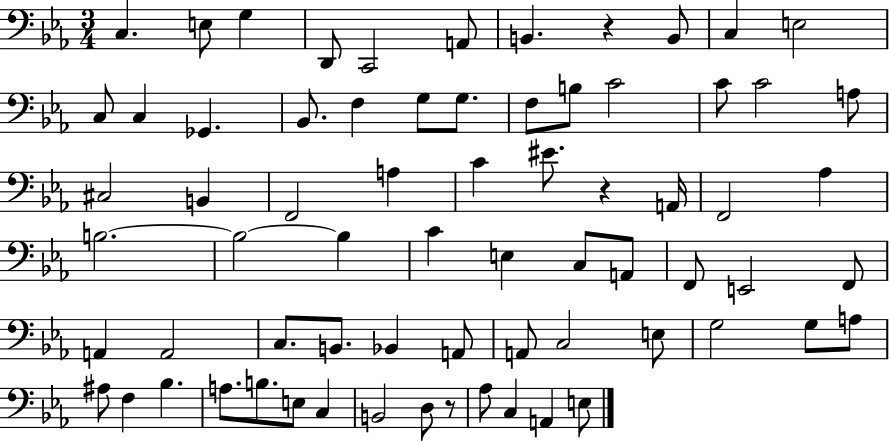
X:1
T:
M:3/4
L:1/8
K:Eb clef=bass
C,3 =E, G,2 | D,, C,,4 =A,, | =B,,3 z2 =B,, | C,2 =E,4 |
C, C,2 _G,,3 | B,,3/2 F,2 G, G,3/2 | F, =B, C4 | C C4 =A, |
^C,4 =B,,2 | F,,4 =A,2 | C2 ^E3/2 z2 =A,,/2 | F,,4 A,2 |
=B,6- | =B,4- =B,2 | C2 =E,2 C, =A,, | F,, =E,,4 F,, |
=A,,2 =A,,4 | C,3/2 =B,,3/2 _B,,2 =A,, | =A,, C,4 =E, | G,4 G, =A, |
^A, F,2 B,3 | =A,3/2 =B,3/2 =E, C,2 | =B,,4 D, z | A, C,2 =A,,2 =E, |]